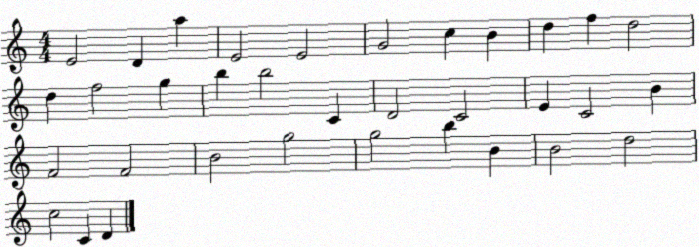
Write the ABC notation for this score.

X:1
T:
M:4/4
L:1/8
K:C
E4 D2 a2 | E4 E4 | G4 c2 B2 | d2 f2 d4 |
d2 f4 g2 | b2 b4 C2 | D4 C4 | E2 C4 B2 |
F4 F4 | B4 g4 | g4 b2 B2 | B4 d4 |
c4 C2 D2 |]